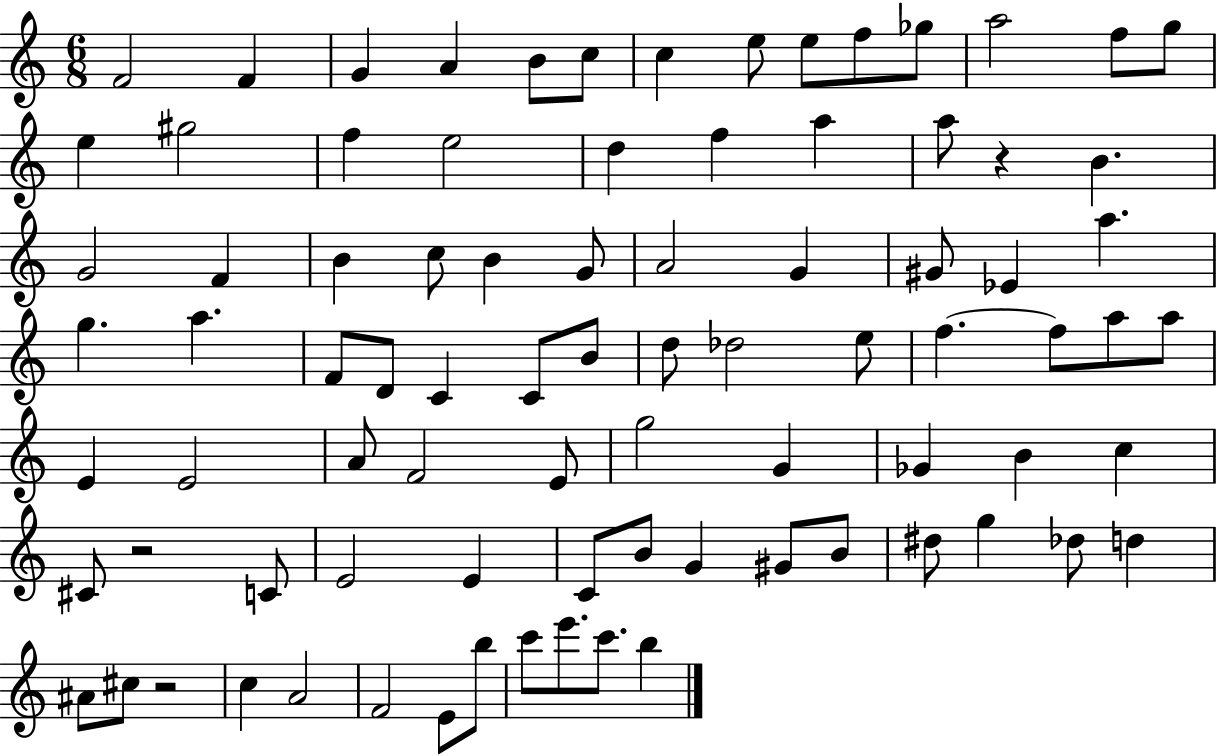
F4/h F4/q G4/q A4/q B4/e C5/e C5/q E5/e E5/e F5/e Gb5/e A5/h F5/e G5/e E5/q G#5/h F5/q E5/h D5/q F5/q A5/q A5/e R/q B4/q. G4/h F4/q B4/q C5/e B4/q G4/e A4/h G4/q G#4/e Eb4/q A5/q. G5/q. A5/q. F4/e D4/e C4/q C4/e B4/e D5/e Db5/h E5/e F5/q. F5/e A5/e A5/e E4/q E4/h A4/e F4/h E4/e G5/h G4/q Gb4/q B4/q C5/q C#4/e R/h C4/e E4/h E4/q C4/e B4/e G4/q G#4/e B4/e D#5/e G5/q Db5/e D5/q A#4/e C#5/e R/h C5/q A4/h F4/h E4/e B5/e C6/e E6/e. C6/e. B5/q